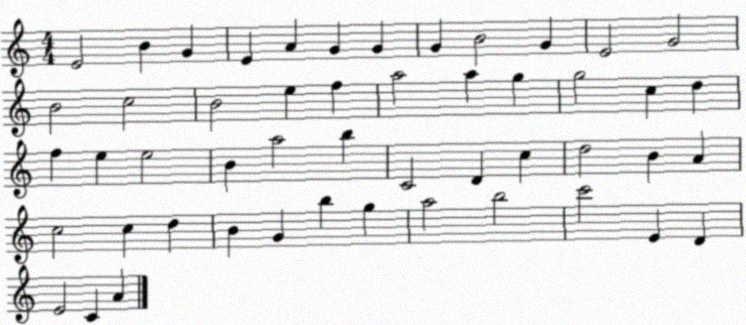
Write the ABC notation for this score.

X:1
T:
M:4/4
L:1/8
K:C
E4 B2 G2 | E2 A2 G2 G2 | G2 B4 G2 | E4 G4 |
B4 c4 | B4 e2 f2 | a4 a2 g2 | g4 c2 d2 |
f2 e2 e4 | B2 a4 b2 | C4 D2 c2 | d4 B2 A2 |
c4 c2 d2 | B2 G2 b2 g2 | a4 b4 | c'4 E2 D2 |
E4 C2 A2 |]